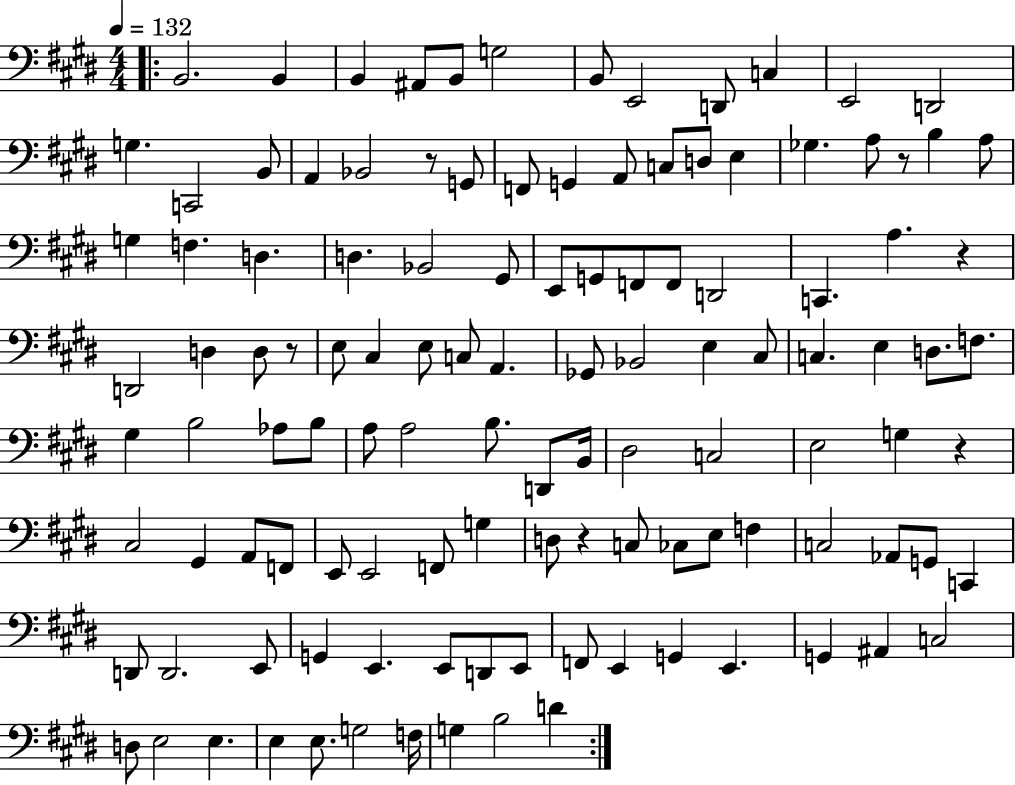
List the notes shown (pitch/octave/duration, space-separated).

B2/h. B2/q B2/q A#2/e B2/e G3/h B2/e E2/h D2/e C3/q E2/h D2/h G3/q. C2/h B2/e A2/q Bb2/h R/e G2/e F2/e G2/q A2/e C3/e D3/e E3/q Gb3/q. A3/e R/e B3/q A3/e G3/q F3/q. D3/q. D3/q. Bb2/h G#2/e E2/e G2/e F2/e F2/e D2/h C2/q. A3/q. R/q D2/h D3/q D3/e R/e E3/e C#3/q E3/e C3/e A2/q. Gb2/e Bb2/h E3/q C#3/e C3/q. E3/q D3/e. F3/e. G#3/q B3/h Ab3/e B3/e A3/e A3/h B3/e. D2/e B2/s D#3/h C3/h E3/h G3/q R/q C#3/h G#2/q A2/e F2/e E2/e E2/h F2/e G3/q D3/e R/q C3/e Cb3/e E3/e F3/q C3/h Ab2/e G2/e C2/q D2/e D2/h. E2/e G2/q E2/q. E2/e D2/e E2/e F2/e E2/q G2/q E2/q. G2/q A#2/q C3/h D3/e E3/h E3/q. E3/q E3/e. G3/h F3/s G3/q B3/h D4/q